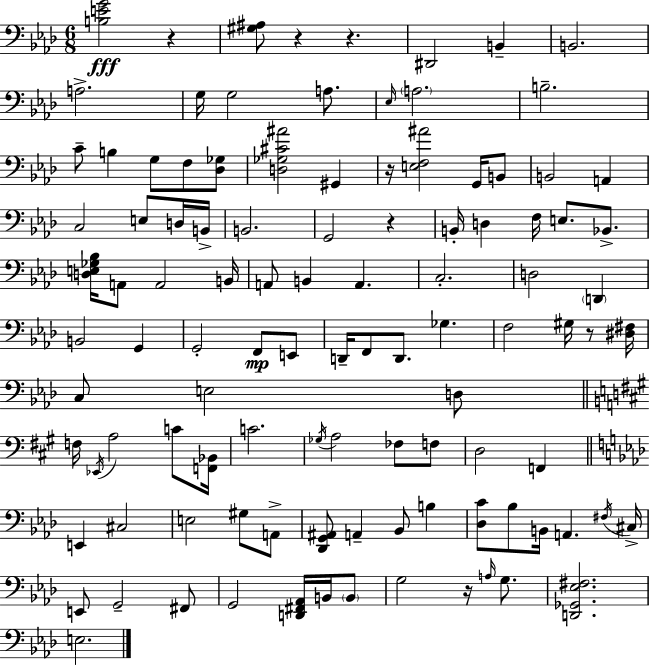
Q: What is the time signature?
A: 6/8